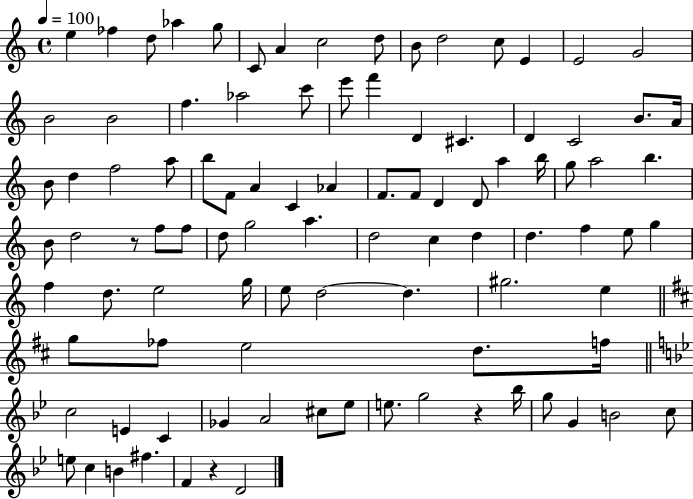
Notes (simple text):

E5/q Fb5/q D5/e Ab5/q G5/e C4/e A4/q C5/h D5/e B4/e D5/h C5/e E4/q E4/h G4/h B4/h B4/h F5/q. Ab5/h C6/e E6/e F6/q D4/q C#4/q. D4/q C4/h B4/e. A4/s B4/e D5/q F5/h A5/e B5/e F4/e A4/q C4/q Ab4/q F4/e. F4/e D4/q D4/e A5/q B5/s G5/e A5/h B5/q. B4/e D5/h R/e F5/e F5/e D5/e G5/h A5/q. D5/h C5/q D5/q D5/q. F5/q E5/e G5/q F5/q D5/e. E5/h G5/s E5/e D5/h D5/q. G#5/h. E5/q G5/e Fb5/e E5/h D5/e. F5/s C5/h E4/q C4/q Gb4/q A4/h C#5/e Eb5/e E5/e. G5/h R/q Bb5/s G5/e G4/q B4/h C5/e E5/e C5/q B4/q F#5/q. F4/q R/q D4/h